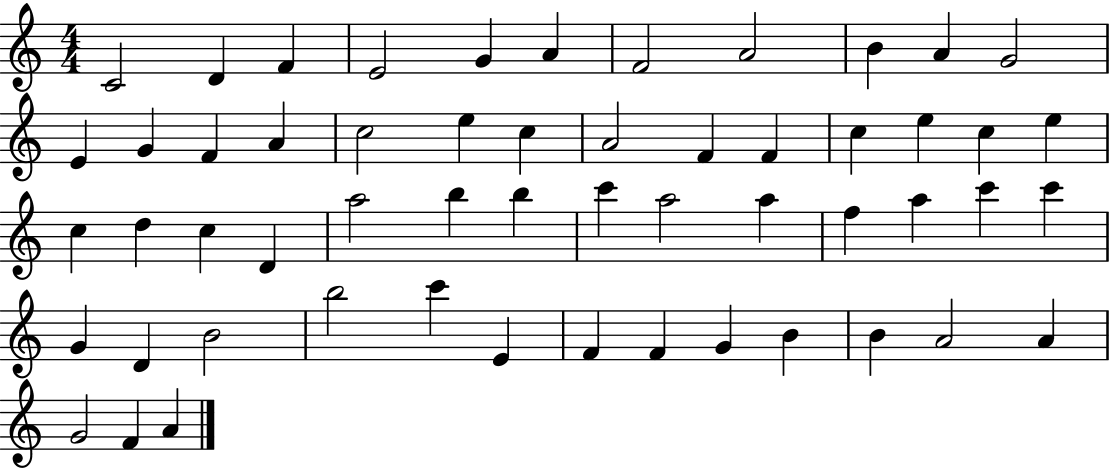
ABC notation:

X:1
T:
M:4/4
L:1/8
K:C
C4 D2 F2 | E4 G2 A2 | F4 A4 | B2 A2 G4 |
E2 G2 F2 A2 | c4 e2 c2 | A4 F2 F2 | c2 e2 c2 e2 |
c2 d2 c2 D2 | a4 b2 b2 | c'2 a4 a2 | f2 a2 c'2 c'2 |
G2 D2 B4 | b4 c'2 E2 | F2 F2 G2 B2 | B2 A4 A2 |
G4 F2 A2 |]